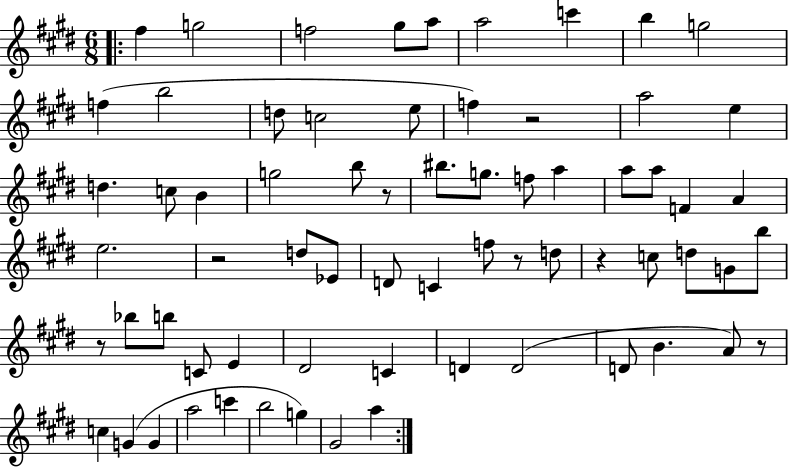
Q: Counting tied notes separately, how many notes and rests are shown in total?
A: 68